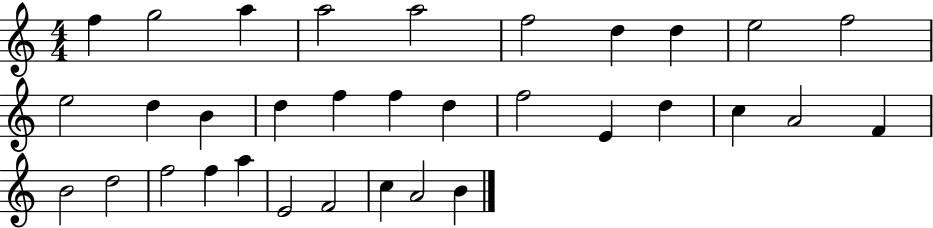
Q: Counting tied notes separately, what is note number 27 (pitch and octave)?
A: F5